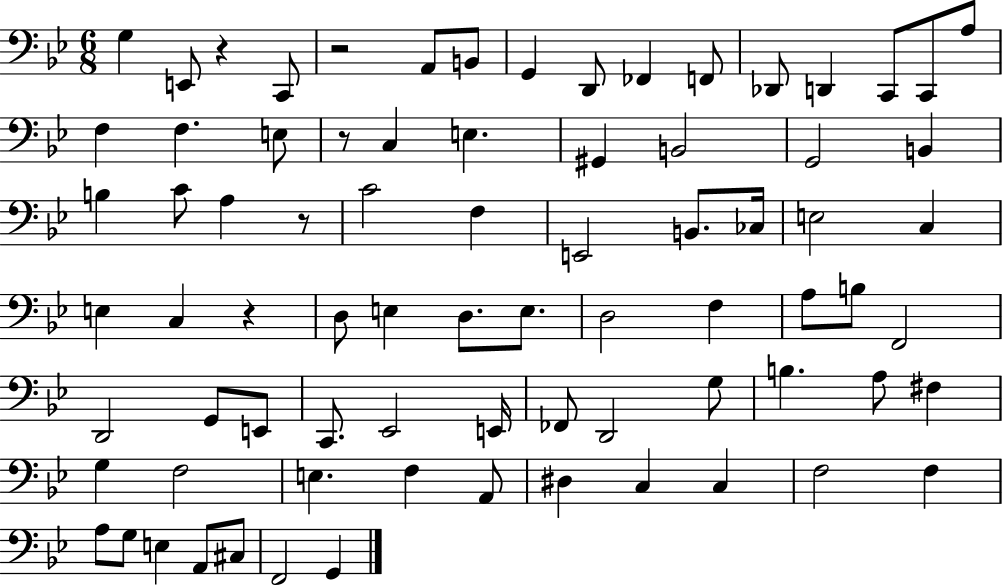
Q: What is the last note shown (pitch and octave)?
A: G2